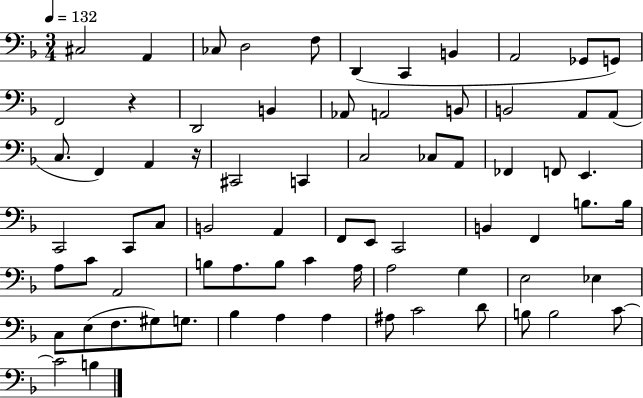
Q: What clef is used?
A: bass